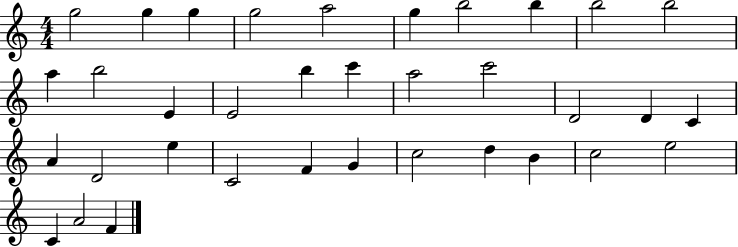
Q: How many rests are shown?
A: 0